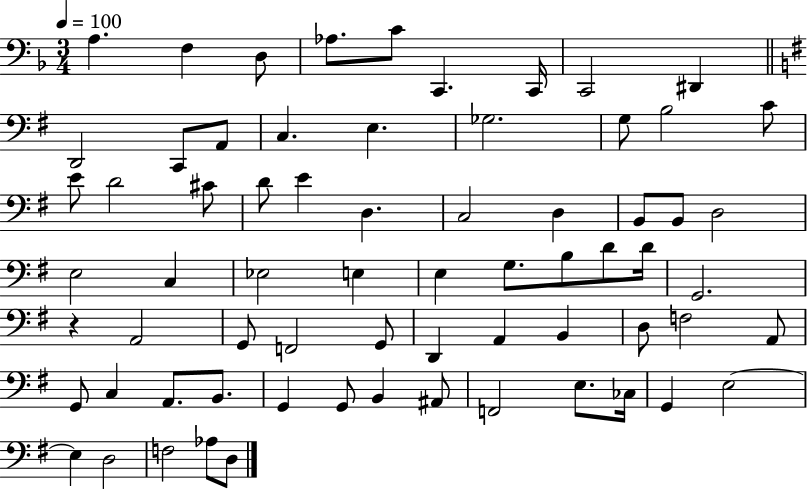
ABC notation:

X:1
T:
M:3/4
L:1/8
Q:1/4=100
K:F clef=bass
A,3 F,2 D, | _A,3/2 C C,,3 C,,/2 | C,,4 ^D,,2 ||
K:G clef=bass
D,,4 C,, A,, | C,3 E,3 | _G,6 | G, B,4 C |
E D4 ^C | D E2 D,3 | C,4 D,2 | B,, B,, D,4 |
E,4 C,2 | _E,4 =E,2 | E,2 G,3/2 B, D D/2 | G,,6 |
z2 A,,4 | G,, =F,,4 G,, | D,,2 A,,2 B,,2 | D, =F,4 A,, |
G,, C,2 A,,3/2 B,,3/2 | G,,2 G,, B,,2 ^A,, | =F,,4 E,3/2 _C,/2 | G,,2 E,4- |
E,2 D,4 | =F,4 _A, D, |]